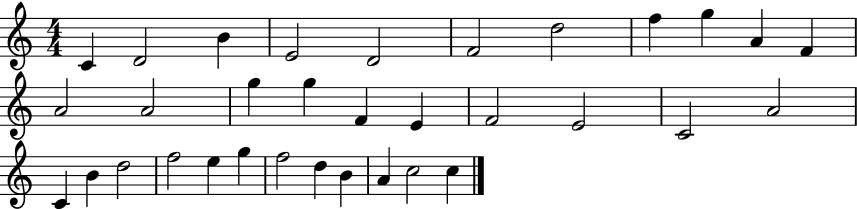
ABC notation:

X:1
T:
M:4/4
L:1/8
K:C
C2 D4 B2 | E4 D4 | F4 d4 | f2 g2 A2 F2 |
A4 A4 | g2 g2 F2 E2 | F4 E4 | C4 A4 |
C2 B2 d4 | f4 e2 g2 | f4 d2 B2 | A2 c4 c2 |]